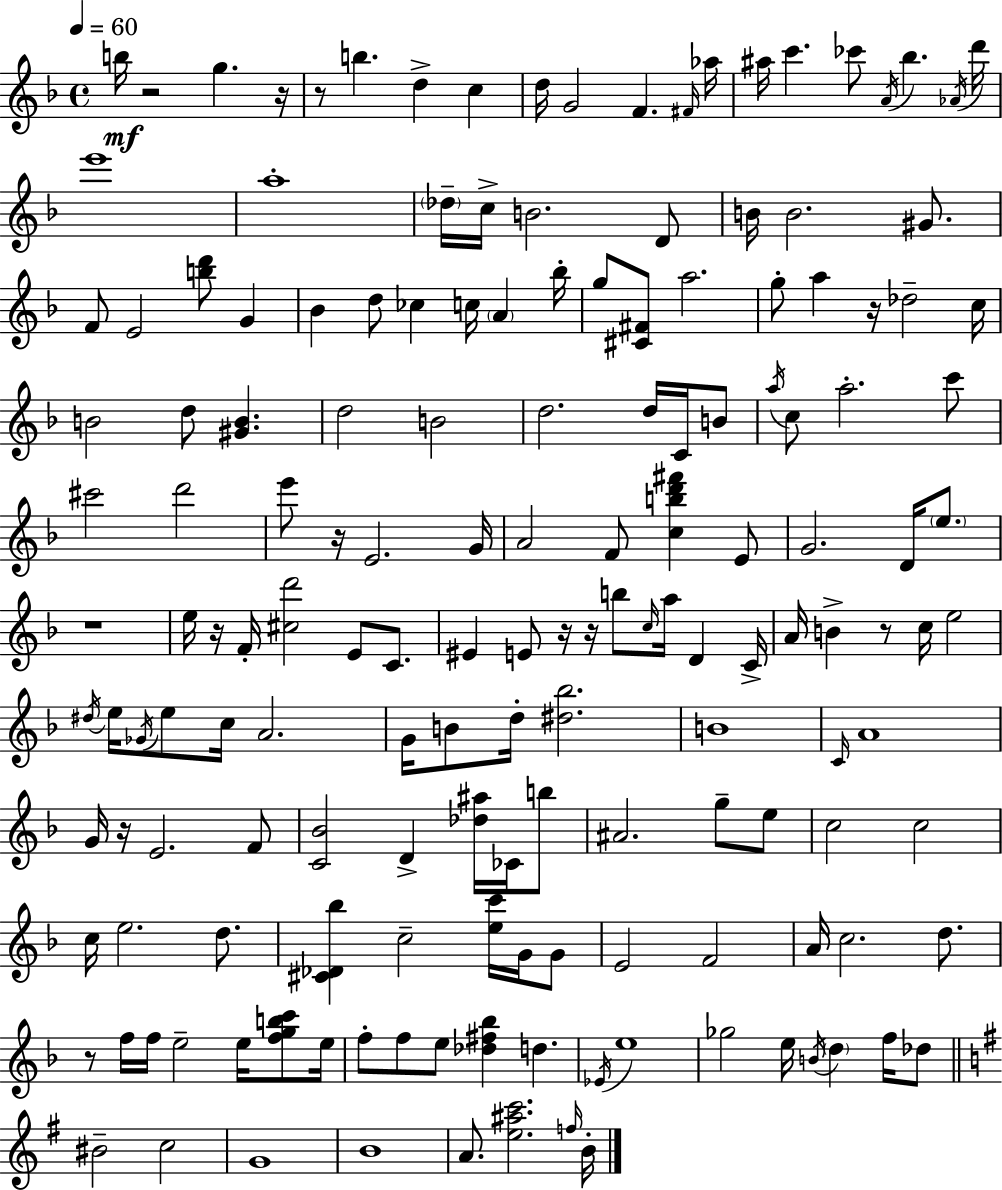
B5/s R/h G5/q. R/s R/e B5/q. D5/q C5/q D5/s G4/h F4/q. {F#4/s} Ab5/s A#5/s C6/q. Cb6/e {A4/s} Bb5/q. {Ab4/s} D6/s E6/w A5/w Db5/s C5/s B4/h. D4/e B4/s B4/h. G#4/e. F4/e E4/h [B5,D6]/e G4/q Bb4/q D5/e Cb5/q C5/s A4/q Bb5/s G5/e [C#4,F#4]/e A5/h. G5/e A5/q R/s Db5/h C5/s B4/h D5/e [G#4,B4]/q. D5/h B4/h D5/h. D5/s C4/s B4/e {A5/s} C5/e A5/h. C6/e C#6/h D6/h E6/e R/s E4/h. G4/s A4/h F4/e [C5,B5,D6,F#6]/q E4/e G4/h. D4/s E5/e. R/w E5/s R/s F4/s [C#5,D6]/h E4/e C4/e. E#4/q E4/e R/s R/s B5/e {C5/s} A5/s D4/q C4/s A4/s B4/q R/e C5/s E5/h {D#5/s} E5/s {Gb4/s} E5/e C5/s A4/h. G4/s B4/e D5/s [D#5,Bb5]/h. B4/w {C4/s} A4/w G4/s R/s E4/h. F4/e [C4,Bb4]/h D4/q [Db5,A#5]/s Cb4/s B5/e A#4/h. G5/e E5/e C5/h C5/h C5/s E5/h. D5/e. [C#4,Db4,Bb5]/q C5/h [E5,C6]/s G4/s G4/e E4/h F4/h A4/s C5/h. D5/e. R/e F5/s F5/s E5/h E5/s [F5,G5,B5,C6]/e E5/s F5/e F5/e E5/e [Db5,F#5,Bb5]/q D5/q. {Eb4/s} E5/w Gb5/h E5/s {B4/s} D5/q F5/s Db5/e B#4/h C5/h G4/w B4/w A4/e. [E5,A#5,C6]/h. {F5/s} B4/s